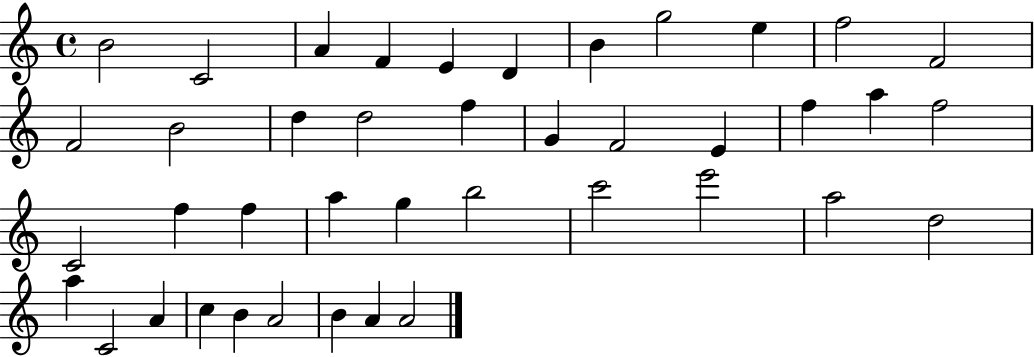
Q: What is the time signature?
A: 4/4